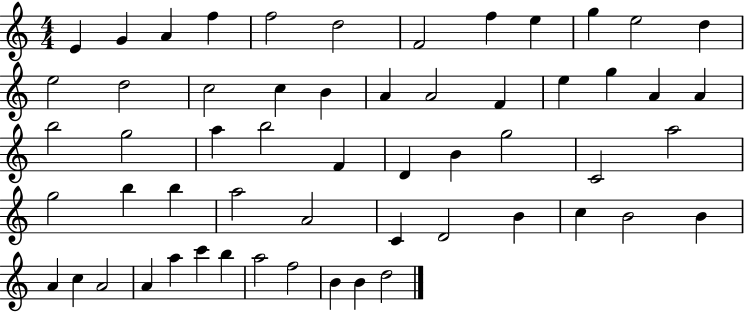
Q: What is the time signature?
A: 4/4